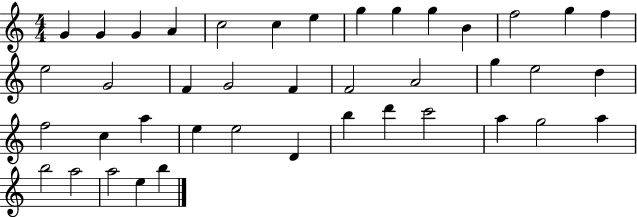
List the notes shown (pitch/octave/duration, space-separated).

G4/q G4/q G4/q A4/q C5/h C5/q E5/q G5/q G5/q G5/q B4/q F5/h G5/q F5/q E5/h G4/h F4/q G4/h F4/q F4/h A4/h G5/q E5/h D5/q F5/h C5/q A5/q E5/q E5/h D4/q B5/q D6/q C6/h A5/q G5/h A5/q B5/h A5/h A5/h E5/q B5/q